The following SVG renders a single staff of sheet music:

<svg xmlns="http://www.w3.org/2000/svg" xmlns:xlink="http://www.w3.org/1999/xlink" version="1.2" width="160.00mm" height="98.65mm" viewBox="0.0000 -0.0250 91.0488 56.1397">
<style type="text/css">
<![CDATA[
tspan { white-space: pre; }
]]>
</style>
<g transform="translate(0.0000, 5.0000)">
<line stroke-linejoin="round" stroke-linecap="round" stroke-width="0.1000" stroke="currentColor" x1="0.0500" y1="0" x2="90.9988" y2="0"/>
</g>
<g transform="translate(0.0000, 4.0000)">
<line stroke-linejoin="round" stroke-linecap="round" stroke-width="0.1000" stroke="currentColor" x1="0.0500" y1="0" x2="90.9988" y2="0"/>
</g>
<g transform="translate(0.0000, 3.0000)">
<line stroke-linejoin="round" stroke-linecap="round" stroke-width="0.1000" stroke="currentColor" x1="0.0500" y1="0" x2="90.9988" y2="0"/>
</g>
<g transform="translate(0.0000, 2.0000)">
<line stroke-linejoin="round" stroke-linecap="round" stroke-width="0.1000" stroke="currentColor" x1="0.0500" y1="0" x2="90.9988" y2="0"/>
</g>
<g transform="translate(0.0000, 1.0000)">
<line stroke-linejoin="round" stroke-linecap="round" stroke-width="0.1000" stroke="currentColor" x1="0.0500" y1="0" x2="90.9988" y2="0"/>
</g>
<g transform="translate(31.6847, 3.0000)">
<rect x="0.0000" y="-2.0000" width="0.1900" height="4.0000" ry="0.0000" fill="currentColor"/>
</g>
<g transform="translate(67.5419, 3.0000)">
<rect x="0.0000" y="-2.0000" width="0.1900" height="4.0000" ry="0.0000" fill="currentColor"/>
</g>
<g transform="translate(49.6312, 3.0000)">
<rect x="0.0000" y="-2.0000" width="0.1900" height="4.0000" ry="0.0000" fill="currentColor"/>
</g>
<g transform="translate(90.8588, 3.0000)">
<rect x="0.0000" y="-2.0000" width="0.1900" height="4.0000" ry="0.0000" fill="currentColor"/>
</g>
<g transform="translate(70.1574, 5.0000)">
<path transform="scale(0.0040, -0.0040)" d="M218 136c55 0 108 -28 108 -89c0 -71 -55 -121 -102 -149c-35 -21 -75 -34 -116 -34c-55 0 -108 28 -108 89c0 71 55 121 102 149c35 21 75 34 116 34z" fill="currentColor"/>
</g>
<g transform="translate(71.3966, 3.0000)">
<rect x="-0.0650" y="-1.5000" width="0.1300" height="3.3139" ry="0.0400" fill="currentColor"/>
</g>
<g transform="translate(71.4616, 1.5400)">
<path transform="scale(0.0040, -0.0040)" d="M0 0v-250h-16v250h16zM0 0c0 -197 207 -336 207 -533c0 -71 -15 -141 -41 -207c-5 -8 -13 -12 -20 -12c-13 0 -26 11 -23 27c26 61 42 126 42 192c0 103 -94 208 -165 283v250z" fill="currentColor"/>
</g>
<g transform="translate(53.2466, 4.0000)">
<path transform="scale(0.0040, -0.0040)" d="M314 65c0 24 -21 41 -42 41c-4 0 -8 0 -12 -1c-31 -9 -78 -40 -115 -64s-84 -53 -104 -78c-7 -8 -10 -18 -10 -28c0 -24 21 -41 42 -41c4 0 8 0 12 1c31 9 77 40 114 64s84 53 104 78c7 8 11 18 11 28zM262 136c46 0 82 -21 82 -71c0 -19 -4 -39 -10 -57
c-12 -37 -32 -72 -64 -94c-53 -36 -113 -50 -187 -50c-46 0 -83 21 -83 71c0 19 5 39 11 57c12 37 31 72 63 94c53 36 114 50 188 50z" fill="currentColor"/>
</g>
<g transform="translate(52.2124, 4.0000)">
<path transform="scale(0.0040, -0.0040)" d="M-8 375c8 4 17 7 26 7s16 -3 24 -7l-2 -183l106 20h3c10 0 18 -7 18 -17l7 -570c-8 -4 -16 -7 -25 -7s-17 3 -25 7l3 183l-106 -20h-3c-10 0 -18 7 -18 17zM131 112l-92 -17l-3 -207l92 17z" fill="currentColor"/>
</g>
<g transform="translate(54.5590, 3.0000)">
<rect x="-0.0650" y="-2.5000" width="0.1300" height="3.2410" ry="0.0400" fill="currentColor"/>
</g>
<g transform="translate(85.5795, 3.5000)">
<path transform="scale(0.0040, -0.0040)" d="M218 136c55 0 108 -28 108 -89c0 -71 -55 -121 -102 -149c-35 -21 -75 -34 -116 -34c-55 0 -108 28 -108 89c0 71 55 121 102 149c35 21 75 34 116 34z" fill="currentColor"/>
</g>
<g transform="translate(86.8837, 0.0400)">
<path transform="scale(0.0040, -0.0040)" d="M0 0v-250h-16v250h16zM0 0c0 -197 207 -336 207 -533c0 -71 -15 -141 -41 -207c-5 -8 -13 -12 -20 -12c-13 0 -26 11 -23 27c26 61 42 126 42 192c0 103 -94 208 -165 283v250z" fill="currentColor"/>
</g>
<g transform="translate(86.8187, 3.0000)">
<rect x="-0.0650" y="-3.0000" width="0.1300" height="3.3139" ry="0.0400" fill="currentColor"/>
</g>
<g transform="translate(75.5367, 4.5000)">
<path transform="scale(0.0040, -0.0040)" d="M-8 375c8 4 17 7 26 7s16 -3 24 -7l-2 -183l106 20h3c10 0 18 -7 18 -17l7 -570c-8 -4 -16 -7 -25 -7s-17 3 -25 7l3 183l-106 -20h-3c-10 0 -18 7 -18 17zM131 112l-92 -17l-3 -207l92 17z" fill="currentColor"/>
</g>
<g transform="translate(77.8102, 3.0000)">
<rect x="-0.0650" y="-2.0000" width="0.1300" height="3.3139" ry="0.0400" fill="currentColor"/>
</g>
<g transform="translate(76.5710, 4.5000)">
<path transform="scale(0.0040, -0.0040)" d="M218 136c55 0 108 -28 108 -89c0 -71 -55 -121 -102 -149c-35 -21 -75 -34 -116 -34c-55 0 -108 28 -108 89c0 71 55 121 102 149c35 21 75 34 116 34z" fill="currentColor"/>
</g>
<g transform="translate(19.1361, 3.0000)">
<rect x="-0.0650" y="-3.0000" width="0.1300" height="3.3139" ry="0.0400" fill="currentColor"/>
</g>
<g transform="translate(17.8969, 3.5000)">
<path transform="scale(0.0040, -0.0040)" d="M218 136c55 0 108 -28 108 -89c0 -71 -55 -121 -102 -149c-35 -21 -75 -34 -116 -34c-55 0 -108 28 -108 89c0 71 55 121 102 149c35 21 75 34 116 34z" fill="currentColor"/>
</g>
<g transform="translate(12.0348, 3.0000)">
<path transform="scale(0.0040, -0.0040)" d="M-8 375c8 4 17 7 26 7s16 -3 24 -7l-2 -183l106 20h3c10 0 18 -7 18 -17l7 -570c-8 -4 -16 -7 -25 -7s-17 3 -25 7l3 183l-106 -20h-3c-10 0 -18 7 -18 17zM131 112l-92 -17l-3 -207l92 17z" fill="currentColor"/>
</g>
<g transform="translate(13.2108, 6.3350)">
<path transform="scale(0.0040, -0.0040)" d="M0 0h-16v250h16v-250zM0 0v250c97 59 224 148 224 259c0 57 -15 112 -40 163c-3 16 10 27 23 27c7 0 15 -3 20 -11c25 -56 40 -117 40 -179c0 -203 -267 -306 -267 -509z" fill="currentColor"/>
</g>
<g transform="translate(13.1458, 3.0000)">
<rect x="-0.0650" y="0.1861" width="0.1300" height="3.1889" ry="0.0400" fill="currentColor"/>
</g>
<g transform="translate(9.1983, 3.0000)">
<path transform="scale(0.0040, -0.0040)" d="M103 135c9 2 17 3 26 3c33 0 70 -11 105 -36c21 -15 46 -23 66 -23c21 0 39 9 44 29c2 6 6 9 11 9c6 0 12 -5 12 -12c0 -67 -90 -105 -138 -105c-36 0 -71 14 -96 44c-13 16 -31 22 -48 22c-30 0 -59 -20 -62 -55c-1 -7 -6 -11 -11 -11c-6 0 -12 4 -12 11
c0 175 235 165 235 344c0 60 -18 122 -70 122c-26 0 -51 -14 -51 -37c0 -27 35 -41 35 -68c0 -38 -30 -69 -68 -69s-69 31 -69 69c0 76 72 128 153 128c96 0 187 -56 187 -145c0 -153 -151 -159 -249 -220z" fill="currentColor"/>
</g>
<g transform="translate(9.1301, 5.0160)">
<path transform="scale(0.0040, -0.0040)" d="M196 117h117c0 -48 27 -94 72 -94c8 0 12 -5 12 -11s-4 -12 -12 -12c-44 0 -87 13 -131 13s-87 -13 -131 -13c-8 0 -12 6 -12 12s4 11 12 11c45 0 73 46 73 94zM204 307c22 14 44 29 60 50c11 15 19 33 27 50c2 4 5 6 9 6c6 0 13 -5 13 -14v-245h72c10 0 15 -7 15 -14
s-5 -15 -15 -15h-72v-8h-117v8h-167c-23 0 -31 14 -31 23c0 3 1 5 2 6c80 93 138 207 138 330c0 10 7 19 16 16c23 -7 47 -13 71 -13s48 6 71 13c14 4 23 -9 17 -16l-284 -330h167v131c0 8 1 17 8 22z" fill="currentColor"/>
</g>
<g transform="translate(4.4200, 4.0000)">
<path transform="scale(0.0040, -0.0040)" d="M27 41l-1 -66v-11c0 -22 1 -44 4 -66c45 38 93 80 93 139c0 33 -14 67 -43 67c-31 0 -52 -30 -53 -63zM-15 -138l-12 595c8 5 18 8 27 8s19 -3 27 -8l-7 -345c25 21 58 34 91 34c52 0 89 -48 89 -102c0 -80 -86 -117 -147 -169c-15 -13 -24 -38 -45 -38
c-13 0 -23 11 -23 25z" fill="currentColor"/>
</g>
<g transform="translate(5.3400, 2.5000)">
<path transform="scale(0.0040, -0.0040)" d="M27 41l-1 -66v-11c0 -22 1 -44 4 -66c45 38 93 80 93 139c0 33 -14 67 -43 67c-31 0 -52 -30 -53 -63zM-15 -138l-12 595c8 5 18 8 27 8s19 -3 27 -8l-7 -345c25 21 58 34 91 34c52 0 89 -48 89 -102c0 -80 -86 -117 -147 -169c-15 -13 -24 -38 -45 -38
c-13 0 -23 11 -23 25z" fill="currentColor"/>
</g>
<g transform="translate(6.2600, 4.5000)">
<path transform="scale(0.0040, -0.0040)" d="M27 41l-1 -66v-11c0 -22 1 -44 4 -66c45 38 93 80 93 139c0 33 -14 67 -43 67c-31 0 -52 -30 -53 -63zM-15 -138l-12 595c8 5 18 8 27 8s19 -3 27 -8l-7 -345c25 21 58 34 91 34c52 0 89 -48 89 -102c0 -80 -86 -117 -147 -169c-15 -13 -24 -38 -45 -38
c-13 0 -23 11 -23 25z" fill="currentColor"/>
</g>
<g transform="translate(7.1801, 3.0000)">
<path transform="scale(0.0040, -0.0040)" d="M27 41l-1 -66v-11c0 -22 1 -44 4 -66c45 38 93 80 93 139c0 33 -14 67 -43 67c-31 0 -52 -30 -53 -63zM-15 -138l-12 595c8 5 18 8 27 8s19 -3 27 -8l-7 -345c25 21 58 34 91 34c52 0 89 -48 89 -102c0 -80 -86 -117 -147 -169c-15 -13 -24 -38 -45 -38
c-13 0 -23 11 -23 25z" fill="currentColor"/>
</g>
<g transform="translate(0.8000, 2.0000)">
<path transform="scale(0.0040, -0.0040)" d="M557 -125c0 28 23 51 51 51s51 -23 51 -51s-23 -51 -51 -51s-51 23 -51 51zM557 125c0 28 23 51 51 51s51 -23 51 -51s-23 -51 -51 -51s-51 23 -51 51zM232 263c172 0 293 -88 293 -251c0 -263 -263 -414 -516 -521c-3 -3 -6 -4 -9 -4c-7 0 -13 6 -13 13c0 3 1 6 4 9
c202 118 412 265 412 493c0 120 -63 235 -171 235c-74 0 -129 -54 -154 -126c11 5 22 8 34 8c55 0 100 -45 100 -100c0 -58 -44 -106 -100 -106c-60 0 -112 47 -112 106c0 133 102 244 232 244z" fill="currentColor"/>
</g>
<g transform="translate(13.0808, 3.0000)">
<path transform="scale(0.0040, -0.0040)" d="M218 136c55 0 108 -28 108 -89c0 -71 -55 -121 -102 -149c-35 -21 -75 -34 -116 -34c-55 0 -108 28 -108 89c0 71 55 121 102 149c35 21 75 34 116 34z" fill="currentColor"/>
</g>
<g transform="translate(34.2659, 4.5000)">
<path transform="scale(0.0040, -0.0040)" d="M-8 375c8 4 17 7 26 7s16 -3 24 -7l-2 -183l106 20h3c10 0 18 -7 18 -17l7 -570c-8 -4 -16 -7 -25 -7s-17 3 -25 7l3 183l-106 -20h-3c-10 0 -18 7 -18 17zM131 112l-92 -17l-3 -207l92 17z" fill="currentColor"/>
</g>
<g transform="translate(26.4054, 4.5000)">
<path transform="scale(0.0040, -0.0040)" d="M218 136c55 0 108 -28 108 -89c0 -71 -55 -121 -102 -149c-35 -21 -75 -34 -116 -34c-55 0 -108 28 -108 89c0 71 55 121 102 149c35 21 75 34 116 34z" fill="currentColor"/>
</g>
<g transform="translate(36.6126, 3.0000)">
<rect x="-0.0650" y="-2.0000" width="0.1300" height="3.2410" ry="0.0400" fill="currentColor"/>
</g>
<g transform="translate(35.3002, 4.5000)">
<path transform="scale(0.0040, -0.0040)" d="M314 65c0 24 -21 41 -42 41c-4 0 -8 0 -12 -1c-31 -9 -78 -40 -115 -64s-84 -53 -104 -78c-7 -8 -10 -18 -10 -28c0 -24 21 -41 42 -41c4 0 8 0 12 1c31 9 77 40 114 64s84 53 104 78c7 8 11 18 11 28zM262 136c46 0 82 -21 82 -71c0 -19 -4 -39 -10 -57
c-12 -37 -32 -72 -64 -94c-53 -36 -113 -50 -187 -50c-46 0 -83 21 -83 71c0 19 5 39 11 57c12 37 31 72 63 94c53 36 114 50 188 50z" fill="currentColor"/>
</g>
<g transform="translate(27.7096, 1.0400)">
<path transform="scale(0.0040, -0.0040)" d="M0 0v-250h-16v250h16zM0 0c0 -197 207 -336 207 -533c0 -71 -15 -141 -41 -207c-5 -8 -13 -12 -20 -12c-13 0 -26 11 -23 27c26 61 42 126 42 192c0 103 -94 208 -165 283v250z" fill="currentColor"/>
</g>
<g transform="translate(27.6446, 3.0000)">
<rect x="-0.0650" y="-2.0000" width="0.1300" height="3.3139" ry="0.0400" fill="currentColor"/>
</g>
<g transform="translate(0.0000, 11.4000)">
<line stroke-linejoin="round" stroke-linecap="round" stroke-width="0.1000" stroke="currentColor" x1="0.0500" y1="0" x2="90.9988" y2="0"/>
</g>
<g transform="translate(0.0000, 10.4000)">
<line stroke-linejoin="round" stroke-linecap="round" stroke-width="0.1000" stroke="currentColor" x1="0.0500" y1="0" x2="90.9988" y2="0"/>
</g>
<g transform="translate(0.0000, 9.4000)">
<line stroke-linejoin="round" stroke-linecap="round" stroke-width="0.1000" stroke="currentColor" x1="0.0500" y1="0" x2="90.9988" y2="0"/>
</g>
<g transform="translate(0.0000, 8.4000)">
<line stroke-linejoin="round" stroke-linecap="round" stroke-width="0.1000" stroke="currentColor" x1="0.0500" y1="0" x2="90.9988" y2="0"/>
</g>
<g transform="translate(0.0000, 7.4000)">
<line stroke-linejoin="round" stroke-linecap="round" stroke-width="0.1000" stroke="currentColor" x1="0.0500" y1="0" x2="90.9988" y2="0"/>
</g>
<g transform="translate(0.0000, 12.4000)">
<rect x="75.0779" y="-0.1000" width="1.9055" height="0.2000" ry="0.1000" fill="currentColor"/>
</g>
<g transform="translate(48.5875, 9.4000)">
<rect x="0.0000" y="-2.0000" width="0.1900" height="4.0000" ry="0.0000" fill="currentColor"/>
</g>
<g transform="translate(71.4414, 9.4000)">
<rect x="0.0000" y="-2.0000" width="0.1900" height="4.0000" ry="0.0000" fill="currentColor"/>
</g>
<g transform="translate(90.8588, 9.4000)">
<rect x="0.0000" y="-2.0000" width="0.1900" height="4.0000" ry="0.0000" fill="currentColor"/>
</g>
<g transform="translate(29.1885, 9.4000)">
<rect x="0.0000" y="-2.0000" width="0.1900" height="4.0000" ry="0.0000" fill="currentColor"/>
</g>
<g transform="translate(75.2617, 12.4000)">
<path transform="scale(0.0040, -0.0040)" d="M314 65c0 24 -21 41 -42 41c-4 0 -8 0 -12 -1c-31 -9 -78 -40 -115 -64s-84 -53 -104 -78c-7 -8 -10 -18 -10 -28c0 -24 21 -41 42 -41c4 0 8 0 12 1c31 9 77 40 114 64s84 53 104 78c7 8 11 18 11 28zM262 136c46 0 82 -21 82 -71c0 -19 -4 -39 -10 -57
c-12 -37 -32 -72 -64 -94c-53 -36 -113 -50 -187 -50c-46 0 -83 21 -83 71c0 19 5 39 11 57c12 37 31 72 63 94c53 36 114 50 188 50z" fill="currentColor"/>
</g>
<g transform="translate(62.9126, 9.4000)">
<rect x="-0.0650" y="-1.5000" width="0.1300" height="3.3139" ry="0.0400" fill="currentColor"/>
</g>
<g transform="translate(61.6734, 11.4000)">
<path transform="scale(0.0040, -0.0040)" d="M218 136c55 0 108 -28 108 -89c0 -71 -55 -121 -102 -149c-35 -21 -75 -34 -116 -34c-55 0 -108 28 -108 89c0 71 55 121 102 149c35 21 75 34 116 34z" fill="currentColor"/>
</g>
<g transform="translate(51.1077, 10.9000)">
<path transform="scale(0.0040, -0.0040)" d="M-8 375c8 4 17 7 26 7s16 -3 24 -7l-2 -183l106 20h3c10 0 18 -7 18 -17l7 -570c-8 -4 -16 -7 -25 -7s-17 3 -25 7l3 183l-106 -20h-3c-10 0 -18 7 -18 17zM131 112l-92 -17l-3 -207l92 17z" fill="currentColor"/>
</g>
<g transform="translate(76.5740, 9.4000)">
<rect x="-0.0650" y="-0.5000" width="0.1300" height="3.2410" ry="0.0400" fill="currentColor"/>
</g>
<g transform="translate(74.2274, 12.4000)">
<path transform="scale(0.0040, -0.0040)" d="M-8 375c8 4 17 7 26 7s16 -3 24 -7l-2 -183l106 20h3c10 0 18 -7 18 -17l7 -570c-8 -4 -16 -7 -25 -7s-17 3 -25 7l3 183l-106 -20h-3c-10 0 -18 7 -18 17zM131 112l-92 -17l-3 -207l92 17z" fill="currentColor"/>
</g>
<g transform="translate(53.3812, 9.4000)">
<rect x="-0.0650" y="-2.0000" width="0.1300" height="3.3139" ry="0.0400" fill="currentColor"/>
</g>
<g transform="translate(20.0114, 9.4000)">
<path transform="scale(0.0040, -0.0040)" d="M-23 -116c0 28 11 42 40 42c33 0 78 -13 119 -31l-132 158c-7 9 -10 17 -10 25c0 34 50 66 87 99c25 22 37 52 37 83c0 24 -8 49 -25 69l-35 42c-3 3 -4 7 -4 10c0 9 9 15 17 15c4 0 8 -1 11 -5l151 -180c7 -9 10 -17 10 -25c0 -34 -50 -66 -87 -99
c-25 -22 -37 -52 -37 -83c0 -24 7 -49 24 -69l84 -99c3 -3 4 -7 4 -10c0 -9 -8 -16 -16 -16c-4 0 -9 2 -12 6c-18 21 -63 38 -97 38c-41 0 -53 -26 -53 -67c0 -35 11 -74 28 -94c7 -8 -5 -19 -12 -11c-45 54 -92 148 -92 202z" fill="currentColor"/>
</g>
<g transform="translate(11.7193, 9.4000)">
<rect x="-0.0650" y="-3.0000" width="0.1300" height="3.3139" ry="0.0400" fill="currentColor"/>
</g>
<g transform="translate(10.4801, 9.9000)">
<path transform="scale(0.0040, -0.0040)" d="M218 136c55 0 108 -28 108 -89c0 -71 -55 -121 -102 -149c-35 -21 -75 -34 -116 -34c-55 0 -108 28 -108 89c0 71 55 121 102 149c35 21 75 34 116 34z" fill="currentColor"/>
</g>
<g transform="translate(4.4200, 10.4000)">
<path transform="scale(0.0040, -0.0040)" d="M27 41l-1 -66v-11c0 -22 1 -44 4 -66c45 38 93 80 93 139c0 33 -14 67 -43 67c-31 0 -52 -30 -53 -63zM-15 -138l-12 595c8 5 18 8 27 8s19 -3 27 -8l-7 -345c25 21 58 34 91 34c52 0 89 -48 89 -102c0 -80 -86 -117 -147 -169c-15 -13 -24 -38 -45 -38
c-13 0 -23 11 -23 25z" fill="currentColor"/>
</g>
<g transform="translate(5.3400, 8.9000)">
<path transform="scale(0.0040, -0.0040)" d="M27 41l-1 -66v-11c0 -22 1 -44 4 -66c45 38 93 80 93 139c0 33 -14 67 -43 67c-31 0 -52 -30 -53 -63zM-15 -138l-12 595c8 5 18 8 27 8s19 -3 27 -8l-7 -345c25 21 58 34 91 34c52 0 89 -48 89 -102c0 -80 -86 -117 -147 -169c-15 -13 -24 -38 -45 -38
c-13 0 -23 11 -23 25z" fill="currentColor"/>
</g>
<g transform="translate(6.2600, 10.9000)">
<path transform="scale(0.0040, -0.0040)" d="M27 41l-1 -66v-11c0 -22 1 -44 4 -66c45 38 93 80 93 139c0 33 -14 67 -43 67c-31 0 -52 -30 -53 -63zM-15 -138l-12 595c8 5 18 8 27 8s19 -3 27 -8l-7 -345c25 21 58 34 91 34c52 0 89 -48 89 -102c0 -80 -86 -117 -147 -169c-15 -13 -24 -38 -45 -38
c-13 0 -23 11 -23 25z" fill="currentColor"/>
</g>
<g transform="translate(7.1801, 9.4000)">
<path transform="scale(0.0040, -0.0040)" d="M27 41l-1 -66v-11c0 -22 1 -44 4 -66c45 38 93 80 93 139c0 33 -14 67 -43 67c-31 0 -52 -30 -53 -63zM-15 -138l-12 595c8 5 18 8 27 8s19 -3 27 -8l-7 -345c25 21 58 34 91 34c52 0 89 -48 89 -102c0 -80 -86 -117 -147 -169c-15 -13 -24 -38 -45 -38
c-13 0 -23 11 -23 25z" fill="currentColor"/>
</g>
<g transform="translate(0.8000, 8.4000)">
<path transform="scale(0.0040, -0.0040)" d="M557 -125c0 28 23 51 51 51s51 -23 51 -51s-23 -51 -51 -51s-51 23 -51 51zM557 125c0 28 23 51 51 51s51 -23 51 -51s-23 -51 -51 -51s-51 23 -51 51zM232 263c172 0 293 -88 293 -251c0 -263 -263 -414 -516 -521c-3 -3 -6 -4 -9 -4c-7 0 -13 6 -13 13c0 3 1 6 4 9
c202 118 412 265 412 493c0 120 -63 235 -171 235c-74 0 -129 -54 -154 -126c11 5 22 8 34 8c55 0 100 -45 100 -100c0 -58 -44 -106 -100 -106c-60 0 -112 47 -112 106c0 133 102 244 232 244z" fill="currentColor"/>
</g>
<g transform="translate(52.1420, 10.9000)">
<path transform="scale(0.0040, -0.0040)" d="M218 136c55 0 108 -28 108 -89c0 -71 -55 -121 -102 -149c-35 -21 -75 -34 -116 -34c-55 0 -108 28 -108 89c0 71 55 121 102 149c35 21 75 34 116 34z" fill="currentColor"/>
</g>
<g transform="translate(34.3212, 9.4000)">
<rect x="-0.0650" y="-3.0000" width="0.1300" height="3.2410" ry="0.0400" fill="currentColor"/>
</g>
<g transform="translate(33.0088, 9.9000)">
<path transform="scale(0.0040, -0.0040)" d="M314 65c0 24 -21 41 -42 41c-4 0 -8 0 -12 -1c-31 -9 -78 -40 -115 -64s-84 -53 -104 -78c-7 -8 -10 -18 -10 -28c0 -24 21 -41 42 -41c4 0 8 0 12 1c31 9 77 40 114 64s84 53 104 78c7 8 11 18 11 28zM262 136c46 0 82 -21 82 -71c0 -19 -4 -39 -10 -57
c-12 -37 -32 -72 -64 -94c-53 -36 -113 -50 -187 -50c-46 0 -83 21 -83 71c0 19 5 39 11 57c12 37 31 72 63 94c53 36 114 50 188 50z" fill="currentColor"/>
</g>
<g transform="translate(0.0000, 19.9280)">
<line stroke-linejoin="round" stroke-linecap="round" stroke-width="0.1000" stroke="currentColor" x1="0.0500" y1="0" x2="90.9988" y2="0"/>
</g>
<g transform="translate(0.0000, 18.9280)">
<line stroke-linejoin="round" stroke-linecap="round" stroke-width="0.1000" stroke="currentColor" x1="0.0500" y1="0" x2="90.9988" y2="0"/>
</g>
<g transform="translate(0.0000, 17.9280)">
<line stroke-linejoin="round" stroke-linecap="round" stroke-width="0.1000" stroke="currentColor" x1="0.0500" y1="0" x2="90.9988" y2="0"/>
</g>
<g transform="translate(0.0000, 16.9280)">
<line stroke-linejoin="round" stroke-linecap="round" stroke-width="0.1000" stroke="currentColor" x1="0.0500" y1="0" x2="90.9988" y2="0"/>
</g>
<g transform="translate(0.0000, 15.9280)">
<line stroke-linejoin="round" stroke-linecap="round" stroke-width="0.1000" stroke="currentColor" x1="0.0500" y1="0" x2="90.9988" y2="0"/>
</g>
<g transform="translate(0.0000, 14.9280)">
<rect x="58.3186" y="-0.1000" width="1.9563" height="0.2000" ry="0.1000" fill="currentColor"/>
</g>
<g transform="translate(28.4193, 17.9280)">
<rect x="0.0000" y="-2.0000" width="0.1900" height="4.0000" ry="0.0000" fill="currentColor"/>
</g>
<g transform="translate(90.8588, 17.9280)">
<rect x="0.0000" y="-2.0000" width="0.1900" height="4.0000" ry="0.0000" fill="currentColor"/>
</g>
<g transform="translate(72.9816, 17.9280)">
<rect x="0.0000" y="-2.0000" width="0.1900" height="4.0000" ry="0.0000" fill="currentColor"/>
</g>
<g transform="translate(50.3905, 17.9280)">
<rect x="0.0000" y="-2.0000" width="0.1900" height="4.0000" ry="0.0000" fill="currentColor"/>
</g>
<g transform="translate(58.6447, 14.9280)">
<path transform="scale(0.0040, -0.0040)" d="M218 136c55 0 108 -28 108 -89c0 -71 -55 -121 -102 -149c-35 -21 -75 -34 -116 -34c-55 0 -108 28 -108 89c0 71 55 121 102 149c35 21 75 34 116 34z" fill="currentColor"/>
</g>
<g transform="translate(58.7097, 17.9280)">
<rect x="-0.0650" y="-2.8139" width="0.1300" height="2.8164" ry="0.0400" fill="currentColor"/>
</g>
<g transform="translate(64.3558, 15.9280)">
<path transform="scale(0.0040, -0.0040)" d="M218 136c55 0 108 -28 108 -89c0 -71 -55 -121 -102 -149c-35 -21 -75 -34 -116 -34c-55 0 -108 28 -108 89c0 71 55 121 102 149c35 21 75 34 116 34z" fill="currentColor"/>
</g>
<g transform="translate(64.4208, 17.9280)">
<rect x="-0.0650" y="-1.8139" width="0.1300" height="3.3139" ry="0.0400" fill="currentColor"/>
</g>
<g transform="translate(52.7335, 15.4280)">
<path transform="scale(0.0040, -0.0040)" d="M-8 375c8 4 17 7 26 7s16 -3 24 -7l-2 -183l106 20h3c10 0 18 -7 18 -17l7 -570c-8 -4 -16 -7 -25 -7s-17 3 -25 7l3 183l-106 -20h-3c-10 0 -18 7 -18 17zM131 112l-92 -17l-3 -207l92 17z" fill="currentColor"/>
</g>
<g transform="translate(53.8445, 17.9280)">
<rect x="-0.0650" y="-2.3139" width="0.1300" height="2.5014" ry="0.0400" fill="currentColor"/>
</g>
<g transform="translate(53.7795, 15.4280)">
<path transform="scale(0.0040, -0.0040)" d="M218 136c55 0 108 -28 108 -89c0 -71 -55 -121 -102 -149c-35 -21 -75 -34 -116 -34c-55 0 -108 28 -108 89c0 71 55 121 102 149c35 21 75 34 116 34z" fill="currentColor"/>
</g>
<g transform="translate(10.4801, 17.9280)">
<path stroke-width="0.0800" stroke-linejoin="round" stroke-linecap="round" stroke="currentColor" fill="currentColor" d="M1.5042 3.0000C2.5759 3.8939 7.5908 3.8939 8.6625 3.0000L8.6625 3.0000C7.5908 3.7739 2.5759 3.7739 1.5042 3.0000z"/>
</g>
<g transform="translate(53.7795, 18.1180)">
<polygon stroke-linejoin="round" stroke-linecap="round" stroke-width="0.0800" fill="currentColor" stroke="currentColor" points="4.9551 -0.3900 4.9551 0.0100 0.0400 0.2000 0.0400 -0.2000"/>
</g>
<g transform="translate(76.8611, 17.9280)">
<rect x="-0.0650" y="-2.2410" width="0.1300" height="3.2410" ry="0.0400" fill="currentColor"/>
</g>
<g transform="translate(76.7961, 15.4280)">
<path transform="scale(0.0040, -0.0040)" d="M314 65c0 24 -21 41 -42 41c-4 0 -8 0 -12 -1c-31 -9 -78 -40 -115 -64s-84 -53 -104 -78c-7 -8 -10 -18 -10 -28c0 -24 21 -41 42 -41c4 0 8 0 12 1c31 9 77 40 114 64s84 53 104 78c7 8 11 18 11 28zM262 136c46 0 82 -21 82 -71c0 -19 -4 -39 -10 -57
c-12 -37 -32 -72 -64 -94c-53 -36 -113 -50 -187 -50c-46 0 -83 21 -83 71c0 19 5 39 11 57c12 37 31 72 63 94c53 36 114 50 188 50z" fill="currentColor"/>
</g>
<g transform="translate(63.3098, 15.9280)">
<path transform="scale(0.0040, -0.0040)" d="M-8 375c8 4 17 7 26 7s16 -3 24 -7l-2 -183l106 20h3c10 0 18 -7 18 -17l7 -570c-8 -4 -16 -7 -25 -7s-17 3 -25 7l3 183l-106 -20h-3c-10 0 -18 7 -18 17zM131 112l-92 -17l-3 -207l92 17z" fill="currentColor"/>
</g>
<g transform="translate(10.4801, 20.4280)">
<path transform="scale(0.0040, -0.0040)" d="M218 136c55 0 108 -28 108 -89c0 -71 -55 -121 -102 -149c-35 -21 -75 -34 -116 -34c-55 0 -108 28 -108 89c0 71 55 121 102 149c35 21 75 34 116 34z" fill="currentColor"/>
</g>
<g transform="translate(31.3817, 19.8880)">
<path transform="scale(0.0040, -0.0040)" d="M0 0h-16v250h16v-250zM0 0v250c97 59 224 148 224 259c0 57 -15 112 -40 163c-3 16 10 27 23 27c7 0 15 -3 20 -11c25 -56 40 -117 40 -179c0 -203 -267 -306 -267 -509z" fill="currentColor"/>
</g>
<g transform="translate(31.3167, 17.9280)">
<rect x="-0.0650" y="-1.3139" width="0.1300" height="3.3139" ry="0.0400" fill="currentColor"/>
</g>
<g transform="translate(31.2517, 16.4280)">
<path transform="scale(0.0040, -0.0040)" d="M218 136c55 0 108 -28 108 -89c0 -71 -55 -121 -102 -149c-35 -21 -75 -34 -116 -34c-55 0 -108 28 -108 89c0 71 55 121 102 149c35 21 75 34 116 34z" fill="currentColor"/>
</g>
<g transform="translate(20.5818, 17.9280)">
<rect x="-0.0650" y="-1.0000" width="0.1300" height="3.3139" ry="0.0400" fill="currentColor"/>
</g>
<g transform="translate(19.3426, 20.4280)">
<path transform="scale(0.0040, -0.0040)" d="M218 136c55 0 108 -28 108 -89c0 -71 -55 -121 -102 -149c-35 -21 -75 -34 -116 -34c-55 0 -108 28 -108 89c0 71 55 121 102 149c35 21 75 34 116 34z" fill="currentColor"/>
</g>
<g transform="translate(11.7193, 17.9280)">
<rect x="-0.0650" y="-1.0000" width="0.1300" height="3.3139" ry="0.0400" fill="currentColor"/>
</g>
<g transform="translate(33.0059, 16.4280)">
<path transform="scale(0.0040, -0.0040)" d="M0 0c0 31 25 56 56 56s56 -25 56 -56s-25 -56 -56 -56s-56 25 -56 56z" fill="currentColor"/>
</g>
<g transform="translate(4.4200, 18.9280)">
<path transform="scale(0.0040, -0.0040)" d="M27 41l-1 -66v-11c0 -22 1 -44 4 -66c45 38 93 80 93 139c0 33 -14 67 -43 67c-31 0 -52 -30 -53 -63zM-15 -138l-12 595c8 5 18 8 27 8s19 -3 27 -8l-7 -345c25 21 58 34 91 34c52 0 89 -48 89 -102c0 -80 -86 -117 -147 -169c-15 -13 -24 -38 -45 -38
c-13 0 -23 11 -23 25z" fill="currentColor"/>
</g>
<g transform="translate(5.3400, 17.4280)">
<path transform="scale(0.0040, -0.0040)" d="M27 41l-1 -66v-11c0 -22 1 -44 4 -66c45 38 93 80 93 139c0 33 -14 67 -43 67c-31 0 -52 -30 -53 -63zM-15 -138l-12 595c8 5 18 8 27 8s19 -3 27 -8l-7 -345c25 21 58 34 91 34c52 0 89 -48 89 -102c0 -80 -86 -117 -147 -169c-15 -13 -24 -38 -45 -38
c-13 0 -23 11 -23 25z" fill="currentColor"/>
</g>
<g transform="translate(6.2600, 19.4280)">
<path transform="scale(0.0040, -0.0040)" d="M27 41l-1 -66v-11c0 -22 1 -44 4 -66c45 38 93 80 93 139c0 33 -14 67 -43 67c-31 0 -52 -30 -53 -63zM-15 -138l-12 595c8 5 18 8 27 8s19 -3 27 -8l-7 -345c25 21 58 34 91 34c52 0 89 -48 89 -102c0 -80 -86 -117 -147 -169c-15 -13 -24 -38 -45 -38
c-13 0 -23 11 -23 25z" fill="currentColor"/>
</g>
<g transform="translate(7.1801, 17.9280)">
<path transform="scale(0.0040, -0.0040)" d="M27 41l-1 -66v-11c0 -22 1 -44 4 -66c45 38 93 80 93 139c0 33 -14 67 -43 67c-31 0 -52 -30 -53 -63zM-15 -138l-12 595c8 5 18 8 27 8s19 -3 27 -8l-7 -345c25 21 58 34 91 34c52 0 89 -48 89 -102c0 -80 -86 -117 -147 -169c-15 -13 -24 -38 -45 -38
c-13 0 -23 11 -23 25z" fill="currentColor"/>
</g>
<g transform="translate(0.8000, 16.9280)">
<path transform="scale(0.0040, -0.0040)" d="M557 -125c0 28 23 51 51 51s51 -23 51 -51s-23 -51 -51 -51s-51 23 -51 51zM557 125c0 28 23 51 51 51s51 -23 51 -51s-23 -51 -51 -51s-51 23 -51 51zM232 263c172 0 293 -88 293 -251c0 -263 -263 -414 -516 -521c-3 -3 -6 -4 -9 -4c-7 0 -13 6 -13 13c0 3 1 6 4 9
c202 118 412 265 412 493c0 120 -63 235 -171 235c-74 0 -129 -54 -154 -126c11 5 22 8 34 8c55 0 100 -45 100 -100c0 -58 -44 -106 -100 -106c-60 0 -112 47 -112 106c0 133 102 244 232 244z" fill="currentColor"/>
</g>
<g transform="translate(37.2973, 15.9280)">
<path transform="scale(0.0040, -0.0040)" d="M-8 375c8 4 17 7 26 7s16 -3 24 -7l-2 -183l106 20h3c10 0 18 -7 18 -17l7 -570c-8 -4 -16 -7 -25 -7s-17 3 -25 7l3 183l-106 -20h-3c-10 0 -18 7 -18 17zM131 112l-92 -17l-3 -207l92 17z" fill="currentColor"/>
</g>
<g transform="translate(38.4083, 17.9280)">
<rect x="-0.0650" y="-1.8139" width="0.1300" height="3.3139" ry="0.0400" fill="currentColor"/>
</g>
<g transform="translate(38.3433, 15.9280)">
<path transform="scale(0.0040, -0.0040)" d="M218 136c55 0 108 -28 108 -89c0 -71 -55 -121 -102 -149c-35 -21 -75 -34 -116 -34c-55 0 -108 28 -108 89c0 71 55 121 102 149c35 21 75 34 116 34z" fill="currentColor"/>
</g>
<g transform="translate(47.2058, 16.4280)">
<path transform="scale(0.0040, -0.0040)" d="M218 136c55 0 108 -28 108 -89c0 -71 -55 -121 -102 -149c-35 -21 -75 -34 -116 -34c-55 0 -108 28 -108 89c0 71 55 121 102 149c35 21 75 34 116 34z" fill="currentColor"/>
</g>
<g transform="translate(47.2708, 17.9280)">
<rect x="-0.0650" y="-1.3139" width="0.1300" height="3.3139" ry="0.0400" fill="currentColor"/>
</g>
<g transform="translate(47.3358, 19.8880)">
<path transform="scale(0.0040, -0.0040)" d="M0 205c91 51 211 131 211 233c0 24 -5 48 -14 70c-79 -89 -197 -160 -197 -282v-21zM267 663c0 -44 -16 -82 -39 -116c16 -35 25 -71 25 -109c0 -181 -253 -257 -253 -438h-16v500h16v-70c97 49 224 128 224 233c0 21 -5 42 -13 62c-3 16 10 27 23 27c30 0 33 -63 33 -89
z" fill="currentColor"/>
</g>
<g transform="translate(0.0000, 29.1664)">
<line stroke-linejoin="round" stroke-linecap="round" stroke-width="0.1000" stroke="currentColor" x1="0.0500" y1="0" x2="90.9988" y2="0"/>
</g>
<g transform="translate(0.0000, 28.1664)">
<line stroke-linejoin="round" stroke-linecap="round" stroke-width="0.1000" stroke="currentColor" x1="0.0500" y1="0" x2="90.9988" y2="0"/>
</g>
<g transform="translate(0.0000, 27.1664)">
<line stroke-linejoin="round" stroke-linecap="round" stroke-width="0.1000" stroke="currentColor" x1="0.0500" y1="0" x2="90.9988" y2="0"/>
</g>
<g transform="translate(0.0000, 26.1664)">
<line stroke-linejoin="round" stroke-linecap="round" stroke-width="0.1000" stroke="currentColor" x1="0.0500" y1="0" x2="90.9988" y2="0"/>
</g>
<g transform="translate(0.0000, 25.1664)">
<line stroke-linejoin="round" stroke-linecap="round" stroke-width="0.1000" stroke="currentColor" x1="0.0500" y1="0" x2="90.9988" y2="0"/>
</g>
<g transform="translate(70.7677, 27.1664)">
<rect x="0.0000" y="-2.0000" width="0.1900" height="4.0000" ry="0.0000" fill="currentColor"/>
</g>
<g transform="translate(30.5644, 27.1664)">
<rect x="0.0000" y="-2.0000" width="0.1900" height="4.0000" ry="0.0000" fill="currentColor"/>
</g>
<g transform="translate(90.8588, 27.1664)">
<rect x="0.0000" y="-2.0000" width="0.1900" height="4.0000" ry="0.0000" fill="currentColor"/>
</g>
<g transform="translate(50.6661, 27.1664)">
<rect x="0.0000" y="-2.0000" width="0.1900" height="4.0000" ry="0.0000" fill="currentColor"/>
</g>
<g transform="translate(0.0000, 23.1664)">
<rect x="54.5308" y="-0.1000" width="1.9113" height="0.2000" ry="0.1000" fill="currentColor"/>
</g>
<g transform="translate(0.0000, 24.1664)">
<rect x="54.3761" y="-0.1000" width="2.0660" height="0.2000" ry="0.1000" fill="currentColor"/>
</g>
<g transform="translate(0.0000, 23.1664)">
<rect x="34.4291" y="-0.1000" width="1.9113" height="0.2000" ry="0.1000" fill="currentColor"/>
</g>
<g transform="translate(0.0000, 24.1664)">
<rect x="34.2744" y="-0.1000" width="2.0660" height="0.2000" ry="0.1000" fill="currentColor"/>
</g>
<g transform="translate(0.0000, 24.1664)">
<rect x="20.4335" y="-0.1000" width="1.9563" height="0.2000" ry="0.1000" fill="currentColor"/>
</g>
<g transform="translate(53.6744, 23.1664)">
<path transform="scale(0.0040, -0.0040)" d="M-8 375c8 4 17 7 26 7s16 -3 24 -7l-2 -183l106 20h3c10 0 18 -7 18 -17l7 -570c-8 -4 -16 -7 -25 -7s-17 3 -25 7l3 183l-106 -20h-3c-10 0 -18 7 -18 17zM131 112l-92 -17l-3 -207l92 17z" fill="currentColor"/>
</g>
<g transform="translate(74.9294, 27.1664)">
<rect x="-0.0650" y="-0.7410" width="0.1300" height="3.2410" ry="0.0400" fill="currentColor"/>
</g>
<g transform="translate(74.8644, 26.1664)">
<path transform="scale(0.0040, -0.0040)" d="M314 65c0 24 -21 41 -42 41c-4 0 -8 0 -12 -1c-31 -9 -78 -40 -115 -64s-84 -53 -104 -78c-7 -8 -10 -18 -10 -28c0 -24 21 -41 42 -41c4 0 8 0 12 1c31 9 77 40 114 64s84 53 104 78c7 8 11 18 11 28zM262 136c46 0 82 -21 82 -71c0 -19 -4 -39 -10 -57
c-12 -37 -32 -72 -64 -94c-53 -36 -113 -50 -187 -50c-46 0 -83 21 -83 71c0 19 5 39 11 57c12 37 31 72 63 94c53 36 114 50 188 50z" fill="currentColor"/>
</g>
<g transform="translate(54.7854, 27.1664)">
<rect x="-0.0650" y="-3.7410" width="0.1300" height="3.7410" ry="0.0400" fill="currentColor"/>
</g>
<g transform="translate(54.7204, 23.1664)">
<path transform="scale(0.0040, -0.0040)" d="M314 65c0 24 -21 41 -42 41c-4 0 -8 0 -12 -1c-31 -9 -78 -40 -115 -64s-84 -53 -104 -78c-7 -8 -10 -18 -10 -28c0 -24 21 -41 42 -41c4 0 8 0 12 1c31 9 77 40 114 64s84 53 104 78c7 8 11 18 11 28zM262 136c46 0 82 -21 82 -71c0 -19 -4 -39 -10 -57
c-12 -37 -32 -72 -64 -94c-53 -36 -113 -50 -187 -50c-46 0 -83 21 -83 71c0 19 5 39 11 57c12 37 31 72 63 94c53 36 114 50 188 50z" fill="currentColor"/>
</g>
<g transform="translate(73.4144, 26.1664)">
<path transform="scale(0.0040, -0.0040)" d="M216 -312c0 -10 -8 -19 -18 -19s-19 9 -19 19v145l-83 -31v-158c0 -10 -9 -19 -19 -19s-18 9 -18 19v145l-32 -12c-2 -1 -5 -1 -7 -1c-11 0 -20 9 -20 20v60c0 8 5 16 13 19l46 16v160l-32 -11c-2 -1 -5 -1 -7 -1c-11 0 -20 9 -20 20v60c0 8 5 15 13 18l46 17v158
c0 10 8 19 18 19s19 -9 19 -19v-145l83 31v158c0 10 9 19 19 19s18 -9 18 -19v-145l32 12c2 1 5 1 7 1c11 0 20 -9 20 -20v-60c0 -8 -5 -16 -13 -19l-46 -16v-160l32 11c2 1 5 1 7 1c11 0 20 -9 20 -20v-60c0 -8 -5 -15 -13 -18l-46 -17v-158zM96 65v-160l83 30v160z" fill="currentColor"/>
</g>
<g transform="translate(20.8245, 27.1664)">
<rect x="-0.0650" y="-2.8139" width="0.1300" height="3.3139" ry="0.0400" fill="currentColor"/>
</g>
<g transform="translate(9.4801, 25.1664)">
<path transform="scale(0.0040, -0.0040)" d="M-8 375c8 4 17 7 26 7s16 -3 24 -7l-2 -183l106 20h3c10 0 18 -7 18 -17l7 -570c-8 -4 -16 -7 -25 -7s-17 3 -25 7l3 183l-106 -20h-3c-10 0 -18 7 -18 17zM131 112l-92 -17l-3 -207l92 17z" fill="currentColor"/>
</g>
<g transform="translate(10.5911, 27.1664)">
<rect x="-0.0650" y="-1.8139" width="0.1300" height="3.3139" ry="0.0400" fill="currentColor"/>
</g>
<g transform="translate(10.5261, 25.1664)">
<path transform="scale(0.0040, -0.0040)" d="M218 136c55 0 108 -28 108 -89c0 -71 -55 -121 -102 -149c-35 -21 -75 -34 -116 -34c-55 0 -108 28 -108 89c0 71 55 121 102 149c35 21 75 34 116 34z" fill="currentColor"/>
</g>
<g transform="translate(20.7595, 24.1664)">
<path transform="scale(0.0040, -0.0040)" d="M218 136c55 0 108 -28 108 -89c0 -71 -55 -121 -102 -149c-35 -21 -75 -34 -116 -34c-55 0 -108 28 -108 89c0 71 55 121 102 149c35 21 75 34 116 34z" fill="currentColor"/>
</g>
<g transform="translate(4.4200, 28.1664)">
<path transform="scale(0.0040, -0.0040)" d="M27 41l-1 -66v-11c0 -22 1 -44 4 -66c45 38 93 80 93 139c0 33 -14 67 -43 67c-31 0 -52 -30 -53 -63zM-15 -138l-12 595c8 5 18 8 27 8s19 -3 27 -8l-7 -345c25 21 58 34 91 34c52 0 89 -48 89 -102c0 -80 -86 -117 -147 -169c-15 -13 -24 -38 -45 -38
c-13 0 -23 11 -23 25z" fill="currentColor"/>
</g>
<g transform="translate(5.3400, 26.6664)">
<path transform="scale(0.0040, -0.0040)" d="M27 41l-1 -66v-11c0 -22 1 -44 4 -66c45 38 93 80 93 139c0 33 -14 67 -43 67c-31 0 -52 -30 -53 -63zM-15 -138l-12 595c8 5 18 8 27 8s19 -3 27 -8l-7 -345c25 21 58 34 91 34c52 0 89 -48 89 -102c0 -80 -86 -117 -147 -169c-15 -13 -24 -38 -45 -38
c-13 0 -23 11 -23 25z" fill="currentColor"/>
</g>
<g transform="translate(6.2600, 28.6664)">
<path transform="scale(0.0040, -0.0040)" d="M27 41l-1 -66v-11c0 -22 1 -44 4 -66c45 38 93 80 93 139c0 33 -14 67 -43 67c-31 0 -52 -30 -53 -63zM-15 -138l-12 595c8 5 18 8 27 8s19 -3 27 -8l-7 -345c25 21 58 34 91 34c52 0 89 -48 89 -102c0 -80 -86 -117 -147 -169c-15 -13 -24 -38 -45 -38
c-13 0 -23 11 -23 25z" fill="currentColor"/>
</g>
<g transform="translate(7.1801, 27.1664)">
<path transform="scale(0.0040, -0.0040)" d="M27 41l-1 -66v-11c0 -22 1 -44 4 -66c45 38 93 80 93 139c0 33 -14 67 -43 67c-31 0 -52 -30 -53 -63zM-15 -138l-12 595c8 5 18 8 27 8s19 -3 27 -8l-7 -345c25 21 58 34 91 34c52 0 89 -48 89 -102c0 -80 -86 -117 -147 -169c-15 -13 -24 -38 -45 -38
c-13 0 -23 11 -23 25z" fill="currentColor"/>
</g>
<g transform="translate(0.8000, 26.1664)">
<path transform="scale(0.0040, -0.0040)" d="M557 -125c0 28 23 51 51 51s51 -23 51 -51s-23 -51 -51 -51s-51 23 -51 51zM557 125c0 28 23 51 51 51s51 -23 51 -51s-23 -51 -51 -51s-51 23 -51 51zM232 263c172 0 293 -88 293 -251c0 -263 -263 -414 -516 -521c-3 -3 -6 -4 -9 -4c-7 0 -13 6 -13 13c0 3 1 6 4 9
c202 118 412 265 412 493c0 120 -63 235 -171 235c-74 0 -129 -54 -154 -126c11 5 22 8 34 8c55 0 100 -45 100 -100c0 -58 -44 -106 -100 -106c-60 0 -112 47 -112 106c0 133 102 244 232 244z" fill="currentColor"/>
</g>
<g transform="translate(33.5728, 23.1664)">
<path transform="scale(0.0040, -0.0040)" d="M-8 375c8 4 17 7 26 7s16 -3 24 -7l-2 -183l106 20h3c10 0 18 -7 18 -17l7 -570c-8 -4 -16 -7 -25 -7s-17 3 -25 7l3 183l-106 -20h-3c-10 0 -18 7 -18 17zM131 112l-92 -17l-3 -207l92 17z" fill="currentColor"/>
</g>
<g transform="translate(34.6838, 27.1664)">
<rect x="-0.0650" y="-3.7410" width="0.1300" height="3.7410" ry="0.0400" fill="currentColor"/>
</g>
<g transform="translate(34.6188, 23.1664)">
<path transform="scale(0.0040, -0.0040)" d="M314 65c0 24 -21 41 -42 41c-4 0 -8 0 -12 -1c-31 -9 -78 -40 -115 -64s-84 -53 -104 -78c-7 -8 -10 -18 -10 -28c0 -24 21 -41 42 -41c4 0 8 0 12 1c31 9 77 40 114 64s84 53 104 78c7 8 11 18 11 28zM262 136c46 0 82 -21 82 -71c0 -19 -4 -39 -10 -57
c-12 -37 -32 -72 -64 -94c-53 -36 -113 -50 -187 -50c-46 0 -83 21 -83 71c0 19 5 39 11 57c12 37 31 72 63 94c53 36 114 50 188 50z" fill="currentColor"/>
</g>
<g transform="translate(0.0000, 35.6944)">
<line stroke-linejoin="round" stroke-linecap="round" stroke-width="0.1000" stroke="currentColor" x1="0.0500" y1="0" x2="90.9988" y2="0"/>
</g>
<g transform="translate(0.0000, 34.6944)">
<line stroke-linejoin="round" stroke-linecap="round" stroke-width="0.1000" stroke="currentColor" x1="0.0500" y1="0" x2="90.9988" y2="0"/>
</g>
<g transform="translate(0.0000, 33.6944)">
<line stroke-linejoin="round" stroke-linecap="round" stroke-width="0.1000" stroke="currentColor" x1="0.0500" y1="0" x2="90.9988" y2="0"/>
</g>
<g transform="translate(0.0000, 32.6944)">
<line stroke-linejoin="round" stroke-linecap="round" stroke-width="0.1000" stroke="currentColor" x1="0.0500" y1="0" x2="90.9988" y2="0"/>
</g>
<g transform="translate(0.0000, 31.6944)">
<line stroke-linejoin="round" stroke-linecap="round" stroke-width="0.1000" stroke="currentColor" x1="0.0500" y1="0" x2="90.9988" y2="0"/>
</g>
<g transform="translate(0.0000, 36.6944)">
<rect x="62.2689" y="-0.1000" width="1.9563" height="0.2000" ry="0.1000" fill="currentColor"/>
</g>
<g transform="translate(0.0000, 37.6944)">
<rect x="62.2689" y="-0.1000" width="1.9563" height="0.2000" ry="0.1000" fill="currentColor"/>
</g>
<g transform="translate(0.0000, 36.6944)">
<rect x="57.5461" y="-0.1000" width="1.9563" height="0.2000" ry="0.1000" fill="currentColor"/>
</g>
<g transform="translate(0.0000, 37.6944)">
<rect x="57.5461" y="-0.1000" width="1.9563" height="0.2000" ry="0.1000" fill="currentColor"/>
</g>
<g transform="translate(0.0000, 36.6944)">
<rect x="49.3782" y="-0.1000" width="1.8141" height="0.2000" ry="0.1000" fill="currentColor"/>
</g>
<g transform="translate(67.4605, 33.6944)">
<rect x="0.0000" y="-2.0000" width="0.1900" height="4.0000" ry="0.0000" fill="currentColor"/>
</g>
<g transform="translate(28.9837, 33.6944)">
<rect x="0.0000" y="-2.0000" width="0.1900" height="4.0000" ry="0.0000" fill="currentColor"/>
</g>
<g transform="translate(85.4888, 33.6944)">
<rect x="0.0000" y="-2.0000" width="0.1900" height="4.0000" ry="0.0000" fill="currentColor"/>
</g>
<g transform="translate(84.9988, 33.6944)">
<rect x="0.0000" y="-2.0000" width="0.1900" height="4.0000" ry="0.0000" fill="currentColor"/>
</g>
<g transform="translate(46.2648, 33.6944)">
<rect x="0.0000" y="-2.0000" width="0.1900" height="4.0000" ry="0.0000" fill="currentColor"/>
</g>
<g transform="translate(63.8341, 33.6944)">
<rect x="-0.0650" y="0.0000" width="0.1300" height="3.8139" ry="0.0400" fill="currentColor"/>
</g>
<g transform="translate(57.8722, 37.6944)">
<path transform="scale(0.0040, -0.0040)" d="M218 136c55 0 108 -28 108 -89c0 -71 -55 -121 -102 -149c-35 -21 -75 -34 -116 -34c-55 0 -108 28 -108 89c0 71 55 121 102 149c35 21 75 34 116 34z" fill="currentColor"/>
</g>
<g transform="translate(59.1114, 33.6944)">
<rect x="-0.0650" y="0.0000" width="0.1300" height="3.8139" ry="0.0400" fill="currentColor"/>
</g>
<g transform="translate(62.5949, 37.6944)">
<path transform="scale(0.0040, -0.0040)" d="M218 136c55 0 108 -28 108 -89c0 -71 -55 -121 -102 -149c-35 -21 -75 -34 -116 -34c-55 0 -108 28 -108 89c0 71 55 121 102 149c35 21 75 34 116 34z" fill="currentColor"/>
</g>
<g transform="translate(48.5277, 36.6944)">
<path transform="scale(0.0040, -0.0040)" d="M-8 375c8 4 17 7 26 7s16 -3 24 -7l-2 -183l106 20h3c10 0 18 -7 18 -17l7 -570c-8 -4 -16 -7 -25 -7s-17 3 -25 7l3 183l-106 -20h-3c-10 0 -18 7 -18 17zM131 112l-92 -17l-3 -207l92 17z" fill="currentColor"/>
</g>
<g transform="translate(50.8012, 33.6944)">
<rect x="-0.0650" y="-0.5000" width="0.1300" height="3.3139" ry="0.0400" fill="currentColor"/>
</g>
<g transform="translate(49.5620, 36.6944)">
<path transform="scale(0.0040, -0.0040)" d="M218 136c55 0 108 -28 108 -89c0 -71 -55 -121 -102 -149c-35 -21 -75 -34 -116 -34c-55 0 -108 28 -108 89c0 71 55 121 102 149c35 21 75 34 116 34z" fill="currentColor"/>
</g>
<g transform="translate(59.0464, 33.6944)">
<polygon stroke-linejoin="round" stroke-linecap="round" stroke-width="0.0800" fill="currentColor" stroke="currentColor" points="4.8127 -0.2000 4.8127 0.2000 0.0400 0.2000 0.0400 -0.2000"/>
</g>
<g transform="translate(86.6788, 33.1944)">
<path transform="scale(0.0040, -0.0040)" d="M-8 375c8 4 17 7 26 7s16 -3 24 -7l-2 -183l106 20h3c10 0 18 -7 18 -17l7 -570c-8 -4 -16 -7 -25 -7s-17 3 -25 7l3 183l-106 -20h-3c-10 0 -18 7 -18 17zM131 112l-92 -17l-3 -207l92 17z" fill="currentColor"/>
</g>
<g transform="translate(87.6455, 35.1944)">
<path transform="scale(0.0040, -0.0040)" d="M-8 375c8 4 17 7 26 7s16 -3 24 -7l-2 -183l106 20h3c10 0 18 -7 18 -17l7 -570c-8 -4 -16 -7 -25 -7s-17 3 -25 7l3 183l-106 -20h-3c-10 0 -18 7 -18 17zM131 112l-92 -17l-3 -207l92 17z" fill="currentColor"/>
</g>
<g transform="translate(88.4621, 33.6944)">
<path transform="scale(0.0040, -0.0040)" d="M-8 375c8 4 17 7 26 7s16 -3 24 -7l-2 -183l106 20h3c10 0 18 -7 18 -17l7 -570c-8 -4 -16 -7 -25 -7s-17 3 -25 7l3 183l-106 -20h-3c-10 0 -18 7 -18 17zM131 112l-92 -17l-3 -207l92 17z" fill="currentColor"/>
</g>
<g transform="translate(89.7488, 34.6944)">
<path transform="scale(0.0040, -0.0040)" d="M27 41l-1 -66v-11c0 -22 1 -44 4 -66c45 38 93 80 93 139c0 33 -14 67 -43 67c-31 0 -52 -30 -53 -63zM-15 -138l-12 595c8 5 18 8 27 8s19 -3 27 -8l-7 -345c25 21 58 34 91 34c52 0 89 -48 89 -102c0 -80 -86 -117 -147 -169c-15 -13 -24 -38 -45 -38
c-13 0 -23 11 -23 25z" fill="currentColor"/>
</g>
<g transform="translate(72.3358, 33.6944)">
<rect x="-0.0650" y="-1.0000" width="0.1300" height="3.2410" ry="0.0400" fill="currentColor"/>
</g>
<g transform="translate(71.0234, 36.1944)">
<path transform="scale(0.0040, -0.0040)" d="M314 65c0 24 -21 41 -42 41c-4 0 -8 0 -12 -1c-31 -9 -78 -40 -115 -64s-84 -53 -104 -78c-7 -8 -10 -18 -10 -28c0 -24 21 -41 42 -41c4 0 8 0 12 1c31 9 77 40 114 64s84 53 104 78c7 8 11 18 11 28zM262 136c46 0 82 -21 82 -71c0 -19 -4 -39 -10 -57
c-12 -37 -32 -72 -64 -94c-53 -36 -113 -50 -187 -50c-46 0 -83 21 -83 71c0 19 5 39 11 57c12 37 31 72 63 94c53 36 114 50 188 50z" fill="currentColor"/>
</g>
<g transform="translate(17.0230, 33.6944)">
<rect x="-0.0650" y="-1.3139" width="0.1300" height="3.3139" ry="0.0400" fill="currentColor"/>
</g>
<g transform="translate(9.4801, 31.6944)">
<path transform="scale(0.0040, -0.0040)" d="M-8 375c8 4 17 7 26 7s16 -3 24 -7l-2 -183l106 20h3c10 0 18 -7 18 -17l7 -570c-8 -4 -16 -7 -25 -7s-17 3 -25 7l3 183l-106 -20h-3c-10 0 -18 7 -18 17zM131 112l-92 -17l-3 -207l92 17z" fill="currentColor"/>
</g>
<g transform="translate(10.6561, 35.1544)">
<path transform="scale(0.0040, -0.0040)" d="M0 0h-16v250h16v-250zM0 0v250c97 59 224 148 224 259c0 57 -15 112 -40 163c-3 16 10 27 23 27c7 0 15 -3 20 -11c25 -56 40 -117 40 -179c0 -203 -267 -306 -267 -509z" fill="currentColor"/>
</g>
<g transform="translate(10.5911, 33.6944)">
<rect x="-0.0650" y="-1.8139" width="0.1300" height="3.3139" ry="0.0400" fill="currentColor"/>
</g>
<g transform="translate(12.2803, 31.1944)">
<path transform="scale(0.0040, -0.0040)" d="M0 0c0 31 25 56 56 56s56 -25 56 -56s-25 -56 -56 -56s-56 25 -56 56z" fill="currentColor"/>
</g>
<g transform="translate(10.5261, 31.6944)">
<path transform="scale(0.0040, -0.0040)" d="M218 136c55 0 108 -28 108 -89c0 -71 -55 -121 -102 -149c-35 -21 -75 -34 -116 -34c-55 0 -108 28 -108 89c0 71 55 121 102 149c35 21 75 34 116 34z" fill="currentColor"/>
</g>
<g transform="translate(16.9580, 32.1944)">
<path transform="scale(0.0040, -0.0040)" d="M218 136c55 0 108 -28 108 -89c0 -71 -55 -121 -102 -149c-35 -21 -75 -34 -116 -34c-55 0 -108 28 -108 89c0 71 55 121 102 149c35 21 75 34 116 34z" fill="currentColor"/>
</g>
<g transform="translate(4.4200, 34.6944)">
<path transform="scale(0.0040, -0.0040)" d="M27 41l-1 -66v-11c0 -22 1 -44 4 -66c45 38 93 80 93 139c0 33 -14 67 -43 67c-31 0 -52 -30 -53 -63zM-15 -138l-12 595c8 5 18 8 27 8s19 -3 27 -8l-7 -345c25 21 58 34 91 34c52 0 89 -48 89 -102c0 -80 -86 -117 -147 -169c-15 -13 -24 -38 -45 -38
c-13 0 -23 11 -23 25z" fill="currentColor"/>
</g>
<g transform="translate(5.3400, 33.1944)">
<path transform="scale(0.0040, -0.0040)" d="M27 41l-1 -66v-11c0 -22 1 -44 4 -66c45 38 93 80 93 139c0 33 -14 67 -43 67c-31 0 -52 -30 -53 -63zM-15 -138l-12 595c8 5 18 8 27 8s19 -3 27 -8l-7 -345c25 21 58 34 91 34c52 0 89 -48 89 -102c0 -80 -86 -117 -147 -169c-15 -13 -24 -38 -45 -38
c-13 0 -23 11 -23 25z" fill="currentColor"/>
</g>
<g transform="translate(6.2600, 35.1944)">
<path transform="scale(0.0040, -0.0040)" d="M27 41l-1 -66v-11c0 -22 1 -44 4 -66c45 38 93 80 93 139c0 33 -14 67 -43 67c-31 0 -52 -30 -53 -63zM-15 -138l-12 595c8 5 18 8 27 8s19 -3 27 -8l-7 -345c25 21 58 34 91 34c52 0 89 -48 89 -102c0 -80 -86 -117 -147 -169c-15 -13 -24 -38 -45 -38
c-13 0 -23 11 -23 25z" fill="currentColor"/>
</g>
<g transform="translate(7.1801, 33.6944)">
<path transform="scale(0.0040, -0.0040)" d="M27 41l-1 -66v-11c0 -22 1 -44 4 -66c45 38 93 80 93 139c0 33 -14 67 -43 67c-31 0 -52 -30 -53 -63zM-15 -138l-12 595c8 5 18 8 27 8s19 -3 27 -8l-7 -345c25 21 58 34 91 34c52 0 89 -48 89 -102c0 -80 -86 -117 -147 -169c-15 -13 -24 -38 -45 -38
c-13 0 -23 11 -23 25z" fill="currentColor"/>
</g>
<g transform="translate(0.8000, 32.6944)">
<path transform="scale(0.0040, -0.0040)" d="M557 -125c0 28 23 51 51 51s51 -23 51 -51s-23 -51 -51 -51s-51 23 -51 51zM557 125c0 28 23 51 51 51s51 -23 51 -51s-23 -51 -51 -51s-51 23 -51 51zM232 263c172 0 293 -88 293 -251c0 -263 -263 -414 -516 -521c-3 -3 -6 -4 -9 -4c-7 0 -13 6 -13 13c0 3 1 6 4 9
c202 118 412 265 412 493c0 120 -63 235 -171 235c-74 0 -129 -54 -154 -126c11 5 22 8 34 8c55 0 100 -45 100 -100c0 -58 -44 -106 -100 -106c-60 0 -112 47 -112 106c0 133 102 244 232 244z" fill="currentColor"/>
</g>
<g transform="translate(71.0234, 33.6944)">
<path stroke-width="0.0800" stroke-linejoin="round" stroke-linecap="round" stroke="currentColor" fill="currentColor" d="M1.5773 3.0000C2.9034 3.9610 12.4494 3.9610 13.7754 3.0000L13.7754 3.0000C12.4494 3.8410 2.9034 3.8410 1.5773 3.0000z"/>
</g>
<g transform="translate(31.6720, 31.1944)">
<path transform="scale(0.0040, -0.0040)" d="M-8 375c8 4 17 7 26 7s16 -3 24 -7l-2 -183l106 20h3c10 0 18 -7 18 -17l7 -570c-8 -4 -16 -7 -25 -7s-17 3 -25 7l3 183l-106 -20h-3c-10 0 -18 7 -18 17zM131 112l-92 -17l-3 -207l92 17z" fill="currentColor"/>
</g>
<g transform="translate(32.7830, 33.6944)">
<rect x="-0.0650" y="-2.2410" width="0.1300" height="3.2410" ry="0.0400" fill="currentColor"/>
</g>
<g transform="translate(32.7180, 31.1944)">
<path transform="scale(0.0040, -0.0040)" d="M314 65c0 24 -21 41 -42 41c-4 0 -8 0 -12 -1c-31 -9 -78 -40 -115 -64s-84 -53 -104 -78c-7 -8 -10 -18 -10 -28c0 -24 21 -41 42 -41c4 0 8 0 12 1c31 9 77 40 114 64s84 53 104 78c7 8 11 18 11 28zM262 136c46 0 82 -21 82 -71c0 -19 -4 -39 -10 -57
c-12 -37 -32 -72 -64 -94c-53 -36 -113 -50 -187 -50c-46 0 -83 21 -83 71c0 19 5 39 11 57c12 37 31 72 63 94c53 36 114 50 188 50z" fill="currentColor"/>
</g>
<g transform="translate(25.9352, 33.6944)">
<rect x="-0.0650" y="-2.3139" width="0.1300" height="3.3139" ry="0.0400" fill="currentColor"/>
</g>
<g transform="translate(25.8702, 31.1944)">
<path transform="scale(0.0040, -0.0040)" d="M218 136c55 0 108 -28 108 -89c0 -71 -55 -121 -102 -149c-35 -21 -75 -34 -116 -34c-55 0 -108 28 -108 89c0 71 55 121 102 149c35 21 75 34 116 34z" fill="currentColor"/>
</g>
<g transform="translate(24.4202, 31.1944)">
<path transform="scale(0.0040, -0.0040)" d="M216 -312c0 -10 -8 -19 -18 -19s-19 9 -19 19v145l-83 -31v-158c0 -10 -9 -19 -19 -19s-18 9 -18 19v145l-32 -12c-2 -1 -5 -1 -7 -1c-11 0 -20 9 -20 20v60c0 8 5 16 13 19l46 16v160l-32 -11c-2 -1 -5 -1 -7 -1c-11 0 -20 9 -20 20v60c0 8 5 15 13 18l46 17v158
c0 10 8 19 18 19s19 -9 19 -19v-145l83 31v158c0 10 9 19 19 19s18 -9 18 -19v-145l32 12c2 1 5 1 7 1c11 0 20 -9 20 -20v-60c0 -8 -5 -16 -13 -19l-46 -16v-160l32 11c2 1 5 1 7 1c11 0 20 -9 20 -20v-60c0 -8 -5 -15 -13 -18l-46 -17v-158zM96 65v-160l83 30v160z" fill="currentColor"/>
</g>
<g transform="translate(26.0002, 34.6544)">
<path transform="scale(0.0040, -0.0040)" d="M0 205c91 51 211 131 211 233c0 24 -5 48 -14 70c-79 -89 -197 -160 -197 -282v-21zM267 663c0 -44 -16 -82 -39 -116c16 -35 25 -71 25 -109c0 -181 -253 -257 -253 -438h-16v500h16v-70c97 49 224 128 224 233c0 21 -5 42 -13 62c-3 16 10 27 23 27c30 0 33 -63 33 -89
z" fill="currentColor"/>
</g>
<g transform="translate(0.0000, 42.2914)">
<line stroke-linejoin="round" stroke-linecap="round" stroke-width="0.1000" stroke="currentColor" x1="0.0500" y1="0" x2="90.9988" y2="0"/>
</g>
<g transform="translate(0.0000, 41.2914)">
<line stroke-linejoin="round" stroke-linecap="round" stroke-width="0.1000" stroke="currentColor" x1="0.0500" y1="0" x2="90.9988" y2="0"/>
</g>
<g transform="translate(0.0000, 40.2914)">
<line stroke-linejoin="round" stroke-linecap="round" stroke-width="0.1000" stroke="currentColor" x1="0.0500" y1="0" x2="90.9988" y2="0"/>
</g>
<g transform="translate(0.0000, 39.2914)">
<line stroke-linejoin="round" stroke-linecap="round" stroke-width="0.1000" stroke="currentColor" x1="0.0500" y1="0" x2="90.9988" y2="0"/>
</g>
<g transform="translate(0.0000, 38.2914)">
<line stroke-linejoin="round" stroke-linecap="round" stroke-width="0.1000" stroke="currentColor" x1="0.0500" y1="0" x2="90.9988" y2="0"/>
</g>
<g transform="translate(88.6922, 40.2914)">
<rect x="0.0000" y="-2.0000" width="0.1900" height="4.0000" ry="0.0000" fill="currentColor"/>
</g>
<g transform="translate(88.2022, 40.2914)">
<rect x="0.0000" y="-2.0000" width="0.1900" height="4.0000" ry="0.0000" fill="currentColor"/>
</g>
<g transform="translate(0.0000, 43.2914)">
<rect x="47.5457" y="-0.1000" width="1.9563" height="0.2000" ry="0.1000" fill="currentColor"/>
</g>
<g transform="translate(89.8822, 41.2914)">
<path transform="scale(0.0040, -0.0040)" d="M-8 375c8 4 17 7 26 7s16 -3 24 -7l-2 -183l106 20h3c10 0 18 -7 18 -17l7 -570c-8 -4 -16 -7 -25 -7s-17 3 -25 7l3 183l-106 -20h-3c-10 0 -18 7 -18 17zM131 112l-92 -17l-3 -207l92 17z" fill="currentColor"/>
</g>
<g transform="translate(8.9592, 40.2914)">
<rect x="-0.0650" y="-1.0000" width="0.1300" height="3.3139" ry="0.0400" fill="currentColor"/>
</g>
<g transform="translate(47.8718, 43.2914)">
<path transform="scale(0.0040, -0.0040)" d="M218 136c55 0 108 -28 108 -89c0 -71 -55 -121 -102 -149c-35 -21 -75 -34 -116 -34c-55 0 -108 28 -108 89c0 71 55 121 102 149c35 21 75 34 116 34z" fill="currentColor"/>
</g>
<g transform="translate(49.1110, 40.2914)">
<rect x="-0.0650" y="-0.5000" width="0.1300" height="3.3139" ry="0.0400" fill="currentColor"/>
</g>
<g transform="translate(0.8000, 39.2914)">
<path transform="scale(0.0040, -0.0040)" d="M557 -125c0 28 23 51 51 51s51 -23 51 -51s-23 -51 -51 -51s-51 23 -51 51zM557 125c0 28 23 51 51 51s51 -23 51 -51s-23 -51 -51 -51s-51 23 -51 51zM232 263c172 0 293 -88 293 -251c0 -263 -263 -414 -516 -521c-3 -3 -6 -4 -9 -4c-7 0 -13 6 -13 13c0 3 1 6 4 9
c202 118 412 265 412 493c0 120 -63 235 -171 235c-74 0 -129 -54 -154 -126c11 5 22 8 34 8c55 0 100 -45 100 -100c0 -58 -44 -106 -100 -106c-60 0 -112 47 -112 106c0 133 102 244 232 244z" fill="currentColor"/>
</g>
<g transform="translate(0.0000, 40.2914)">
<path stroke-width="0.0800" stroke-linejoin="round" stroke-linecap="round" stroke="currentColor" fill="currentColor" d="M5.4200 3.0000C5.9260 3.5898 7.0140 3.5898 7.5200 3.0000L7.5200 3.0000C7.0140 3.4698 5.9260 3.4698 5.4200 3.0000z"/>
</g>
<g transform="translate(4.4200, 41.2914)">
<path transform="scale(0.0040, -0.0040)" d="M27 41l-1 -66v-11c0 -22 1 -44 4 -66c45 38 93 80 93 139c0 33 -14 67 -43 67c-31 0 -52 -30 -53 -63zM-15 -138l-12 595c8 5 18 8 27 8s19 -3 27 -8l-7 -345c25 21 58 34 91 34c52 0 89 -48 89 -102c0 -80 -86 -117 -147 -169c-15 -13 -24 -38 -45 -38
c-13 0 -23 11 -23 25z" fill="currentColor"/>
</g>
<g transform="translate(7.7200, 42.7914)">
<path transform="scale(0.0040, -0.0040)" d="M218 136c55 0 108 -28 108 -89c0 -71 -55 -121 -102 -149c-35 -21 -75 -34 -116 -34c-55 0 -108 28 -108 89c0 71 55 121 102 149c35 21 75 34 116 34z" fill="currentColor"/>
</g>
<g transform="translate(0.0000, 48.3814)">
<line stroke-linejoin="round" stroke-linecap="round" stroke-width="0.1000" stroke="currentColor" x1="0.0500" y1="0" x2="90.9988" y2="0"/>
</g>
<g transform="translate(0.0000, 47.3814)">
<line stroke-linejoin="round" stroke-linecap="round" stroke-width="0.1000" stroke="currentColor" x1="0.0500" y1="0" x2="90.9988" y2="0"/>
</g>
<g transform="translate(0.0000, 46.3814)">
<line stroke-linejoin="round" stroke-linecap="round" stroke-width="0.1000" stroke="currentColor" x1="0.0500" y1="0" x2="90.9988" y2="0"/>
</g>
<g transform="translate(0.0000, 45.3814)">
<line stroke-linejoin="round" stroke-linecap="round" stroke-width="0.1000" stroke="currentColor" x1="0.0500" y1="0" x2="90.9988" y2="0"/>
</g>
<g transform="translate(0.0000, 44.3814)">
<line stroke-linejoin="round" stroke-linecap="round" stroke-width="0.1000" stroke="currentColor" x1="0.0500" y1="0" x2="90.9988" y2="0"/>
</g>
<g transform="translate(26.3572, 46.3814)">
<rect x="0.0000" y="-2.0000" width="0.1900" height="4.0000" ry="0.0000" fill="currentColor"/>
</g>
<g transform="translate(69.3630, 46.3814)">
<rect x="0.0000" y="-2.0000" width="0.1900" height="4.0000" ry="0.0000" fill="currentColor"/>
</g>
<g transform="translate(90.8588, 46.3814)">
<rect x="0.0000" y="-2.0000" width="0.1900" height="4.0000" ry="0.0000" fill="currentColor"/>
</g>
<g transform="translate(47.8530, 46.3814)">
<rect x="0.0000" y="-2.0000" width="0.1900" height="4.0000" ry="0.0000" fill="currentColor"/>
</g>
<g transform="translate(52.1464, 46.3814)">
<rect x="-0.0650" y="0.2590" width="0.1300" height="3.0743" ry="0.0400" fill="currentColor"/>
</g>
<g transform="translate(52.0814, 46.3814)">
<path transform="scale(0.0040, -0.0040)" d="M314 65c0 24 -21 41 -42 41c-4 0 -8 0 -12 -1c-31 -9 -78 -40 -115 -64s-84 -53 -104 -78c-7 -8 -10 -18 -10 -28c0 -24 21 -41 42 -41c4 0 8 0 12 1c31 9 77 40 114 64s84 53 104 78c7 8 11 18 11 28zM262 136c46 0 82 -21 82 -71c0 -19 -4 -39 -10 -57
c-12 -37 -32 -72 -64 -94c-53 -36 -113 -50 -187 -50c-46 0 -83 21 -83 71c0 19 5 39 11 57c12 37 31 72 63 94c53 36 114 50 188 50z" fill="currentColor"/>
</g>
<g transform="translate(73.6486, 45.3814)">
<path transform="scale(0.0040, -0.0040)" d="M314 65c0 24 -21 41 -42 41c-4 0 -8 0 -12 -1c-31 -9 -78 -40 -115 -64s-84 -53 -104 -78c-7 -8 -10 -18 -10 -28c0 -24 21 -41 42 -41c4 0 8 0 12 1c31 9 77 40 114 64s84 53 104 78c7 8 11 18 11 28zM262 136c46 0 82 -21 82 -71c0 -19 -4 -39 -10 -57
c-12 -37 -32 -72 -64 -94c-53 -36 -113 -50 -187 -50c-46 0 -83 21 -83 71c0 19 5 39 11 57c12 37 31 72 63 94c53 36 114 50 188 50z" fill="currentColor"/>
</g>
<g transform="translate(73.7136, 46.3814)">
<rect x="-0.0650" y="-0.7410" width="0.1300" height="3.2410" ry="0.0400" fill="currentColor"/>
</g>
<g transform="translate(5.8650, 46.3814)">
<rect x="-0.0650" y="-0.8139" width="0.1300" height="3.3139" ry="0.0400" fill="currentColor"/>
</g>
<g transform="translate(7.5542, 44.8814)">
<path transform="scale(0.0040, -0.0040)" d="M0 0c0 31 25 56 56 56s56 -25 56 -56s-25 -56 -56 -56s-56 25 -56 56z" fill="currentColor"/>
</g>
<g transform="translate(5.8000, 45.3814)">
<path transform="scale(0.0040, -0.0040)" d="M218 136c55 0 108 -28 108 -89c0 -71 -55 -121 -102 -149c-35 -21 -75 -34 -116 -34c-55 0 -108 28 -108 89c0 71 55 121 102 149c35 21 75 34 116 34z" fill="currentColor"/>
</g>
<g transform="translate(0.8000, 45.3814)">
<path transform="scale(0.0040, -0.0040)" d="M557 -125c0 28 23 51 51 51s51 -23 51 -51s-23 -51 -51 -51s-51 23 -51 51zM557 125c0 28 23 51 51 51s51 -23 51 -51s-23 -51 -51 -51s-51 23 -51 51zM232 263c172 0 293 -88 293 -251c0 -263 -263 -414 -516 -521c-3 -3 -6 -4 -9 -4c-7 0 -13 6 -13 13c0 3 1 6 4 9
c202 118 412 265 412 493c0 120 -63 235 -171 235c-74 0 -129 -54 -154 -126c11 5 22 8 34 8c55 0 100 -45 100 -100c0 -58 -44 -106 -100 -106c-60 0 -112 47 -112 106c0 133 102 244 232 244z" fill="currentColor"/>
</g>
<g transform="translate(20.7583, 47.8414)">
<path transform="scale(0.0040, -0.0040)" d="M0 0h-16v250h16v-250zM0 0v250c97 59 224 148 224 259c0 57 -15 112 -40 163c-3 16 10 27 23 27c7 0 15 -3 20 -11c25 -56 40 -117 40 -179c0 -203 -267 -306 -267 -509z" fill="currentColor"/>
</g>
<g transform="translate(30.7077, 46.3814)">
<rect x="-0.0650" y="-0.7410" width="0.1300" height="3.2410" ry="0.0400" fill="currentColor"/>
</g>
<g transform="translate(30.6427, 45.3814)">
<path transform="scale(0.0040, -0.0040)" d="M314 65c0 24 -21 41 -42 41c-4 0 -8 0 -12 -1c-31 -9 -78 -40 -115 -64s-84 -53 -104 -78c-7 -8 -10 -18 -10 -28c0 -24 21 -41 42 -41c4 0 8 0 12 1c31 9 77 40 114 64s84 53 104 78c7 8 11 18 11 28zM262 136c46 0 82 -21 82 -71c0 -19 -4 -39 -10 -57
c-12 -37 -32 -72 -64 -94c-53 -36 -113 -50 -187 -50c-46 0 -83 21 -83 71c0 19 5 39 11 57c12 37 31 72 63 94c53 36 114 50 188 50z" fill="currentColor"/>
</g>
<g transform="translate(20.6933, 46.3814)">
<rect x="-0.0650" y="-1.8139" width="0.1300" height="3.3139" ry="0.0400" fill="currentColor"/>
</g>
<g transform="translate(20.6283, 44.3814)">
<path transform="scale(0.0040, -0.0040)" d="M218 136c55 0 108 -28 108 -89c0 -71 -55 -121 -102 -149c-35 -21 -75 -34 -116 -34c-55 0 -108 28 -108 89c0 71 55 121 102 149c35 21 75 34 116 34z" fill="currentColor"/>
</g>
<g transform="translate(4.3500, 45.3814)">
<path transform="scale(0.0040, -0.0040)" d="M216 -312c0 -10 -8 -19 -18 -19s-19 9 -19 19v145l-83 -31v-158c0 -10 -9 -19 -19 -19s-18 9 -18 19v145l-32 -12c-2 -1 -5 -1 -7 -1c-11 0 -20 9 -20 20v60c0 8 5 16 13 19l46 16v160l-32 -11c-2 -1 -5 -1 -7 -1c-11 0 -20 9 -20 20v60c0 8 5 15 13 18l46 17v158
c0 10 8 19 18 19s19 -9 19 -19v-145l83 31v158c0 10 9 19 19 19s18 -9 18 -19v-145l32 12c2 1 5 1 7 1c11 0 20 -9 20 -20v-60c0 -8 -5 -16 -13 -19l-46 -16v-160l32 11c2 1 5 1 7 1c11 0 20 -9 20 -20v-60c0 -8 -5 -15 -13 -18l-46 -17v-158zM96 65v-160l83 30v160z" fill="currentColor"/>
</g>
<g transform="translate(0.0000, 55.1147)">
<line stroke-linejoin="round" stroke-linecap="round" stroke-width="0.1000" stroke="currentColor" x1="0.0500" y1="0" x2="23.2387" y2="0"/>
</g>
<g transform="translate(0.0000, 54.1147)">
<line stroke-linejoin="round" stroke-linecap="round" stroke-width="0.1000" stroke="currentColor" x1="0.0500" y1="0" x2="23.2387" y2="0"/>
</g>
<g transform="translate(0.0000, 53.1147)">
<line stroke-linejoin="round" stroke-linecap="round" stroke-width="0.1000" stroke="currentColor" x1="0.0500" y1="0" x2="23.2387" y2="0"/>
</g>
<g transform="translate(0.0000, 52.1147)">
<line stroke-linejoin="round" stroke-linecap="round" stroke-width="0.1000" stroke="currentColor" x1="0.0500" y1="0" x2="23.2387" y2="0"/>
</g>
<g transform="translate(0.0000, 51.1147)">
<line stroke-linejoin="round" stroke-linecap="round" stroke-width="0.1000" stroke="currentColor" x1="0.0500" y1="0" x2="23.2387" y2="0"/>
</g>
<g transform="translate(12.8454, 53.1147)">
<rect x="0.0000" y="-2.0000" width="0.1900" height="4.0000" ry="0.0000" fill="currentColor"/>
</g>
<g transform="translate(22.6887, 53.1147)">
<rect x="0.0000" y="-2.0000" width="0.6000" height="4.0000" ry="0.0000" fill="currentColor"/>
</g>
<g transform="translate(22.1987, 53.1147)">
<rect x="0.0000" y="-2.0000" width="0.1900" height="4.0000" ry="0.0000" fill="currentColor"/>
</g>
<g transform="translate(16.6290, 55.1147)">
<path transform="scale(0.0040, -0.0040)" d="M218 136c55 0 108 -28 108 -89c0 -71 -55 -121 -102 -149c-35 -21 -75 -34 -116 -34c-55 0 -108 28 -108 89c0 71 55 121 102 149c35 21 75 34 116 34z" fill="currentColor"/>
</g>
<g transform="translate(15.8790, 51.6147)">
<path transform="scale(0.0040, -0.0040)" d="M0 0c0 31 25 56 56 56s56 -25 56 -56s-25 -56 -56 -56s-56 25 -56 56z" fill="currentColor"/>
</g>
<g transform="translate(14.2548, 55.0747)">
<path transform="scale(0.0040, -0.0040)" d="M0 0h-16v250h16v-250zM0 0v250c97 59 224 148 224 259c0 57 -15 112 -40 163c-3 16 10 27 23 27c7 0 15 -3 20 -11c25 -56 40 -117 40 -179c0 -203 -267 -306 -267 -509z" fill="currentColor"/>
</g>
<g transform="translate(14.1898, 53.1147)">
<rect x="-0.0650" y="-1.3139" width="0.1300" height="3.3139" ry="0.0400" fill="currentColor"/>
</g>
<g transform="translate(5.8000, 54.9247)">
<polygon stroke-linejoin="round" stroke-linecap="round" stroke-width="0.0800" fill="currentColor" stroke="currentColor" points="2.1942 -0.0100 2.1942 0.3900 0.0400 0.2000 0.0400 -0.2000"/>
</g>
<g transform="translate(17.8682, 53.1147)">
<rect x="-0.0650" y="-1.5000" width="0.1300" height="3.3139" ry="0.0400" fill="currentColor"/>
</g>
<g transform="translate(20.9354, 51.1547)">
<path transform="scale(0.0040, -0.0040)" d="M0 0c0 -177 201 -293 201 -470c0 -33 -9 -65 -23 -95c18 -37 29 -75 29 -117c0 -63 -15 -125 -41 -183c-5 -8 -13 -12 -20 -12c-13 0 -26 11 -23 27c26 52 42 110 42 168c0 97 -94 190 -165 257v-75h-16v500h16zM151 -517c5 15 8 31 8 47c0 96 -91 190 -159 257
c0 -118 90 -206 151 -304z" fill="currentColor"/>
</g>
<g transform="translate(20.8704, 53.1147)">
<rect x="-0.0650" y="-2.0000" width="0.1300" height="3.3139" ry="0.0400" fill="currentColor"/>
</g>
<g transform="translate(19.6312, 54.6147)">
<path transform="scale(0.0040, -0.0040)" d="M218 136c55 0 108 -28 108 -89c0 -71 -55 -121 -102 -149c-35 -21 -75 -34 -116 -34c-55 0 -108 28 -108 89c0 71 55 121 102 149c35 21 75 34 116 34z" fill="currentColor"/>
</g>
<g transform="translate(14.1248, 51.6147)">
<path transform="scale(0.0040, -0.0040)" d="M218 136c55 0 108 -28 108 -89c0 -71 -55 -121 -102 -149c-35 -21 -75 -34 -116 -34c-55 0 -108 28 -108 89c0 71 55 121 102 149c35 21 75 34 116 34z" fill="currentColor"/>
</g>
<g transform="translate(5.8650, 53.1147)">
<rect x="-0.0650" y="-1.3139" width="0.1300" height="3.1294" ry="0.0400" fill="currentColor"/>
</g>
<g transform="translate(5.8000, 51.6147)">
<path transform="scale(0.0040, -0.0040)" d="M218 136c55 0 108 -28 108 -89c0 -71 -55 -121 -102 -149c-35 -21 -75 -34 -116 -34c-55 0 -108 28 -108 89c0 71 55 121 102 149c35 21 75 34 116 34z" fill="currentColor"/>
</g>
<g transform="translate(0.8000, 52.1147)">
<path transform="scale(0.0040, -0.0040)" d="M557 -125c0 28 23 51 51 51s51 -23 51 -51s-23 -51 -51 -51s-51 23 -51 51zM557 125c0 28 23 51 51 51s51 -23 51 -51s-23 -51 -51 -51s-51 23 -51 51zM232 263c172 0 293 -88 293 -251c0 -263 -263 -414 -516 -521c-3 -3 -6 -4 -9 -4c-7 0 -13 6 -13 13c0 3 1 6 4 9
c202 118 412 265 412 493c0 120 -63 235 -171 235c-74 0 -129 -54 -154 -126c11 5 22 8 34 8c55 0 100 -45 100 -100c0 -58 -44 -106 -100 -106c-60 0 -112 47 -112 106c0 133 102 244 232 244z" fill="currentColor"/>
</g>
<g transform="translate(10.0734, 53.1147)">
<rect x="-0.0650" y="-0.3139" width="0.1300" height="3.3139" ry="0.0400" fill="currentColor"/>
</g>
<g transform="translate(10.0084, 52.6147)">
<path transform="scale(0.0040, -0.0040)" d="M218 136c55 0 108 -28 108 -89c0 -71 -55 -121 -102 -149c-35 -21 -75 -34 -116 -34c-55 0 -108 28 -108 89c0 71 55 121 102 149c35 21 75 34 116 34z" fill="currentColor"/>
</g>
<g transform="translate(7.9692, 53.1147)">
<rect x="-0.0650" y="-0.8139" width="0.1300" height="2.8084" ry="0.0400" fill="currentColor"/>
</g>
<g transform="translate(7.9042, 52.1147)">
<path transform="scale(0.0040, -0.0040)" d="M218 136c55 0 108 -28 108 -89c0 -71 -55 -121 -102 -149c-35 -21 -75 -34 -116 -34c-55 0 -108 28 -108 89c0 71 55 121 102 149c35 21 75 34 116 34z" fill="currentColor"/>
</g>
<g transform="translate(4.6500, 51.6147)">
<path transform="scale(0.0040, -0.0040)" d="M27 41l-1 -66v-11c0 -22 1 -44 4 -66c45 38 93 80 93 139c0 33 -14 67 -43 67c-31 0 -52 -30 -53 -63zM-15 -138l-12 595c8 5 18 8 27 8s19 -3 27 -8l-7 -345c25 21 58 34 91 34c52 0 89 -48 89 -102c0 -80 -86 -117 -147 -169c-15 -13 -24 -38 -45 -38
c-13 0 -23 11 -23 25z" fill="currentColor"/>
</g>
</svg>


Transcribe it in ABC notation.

X:1
T:
M:2/4
L:1/8
K:Ab clef=bass
=D, C,2 A,, | =A,,4 | =B,,4 | G,, =A,,2 C, |
C,2 z2 | C,4 | =A,,2 G,,2 | =E,,4 |
F,,2- F,,2 | G,3/2 =A,2 G,/2 | =B, C =A,2 | B,4 |
=A,2 C2 | =E4 | =E4 | ^F,4 |
=A,3/2 G,2 ^B,/2 | =B,4 | =E,,2 C,, C,, | F,,4- ||
K:F clef=bass
F,,2 E,,2 ||
K:Am clef=bass
^F,3 A, | F,4 | D,4 | F,4 |
_G, F, E,2 | G,3/2 G,,2 A,,/2 |]